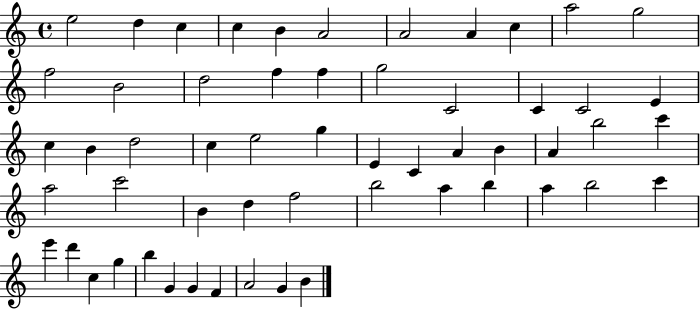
{
  \clef treble
  \time 4/4
  \defaultTimeSignature
  \key c \major
  e''2 d''4 c''4 | c''4 b'4 a'2 | a'2 a'4 c''4 | a''2 g''2 | \break f''2 b'2 | d''2 f''4 f''4 | g''2 c'2 | c'4 c'2 e'4 | \break c''4 b'4 d''2 | c''4 e''2 g''4 | e'4 c'4 a'4 b'4 | a'4 b''2 c'''4 | \break a''2 c'''2 | b'4 d''4 f''2 | b''2 a''4 b''4 | a''4 b''2 c'''4 | \break e'''4 d'''4 c''4 g''4 | b''4 g'4 g'4 f'4 | a'2 g'4 b'4 | \bar "|."
}